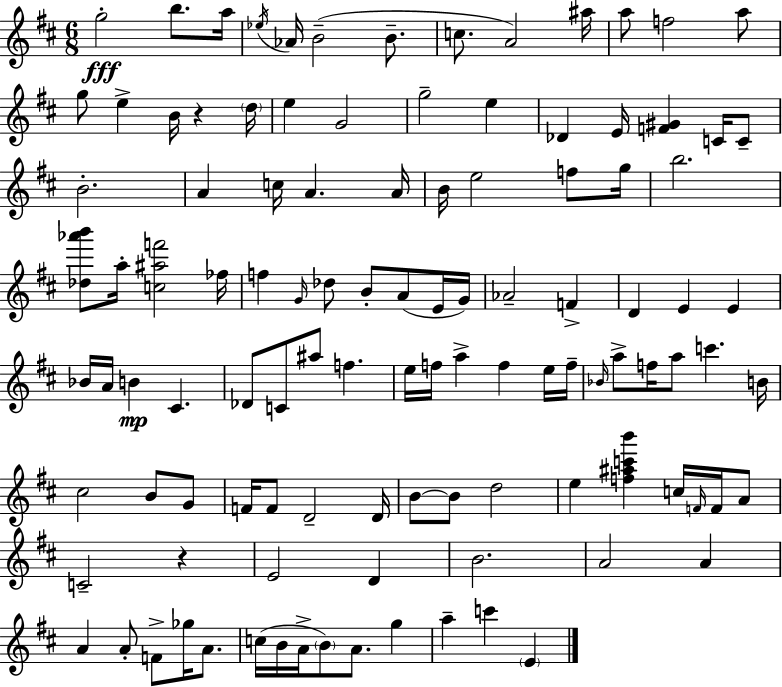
{
  \clef treble
  \numericTimeSignature
  \time 6/8
  \key d \major
  g''2-.\fff b''8. a''16 | \acciaccatura { ees''16 } aes'16 b'2--( b'8.-- | c''8. a'2) ais''16 | a''8 f''2 a''8 | \break g''8 e''4-> b'16 r4 \parenthesize d''16 | e''4 g'2 | g''2-- e''4 | des'4 e'16 <f' gis'>4 c'16 c'8-- | \break b'2.-. | a'4 c''16 a'4. a'16 | b'16 e''2 f''8 g''16 | b''2. | \break <des'' aes''' b'''>8 a''16-. <c'' ais'' f'''>2 fes''16 | f''4 \grace { g'16 } des''8 b'8-. a'8( e'16 g'16) | aes'2-- f'4-> | d'4 e'4 e'4 | \break bes'16 a'16 b'4\mp cis'4. | des'8 c'8 ais''8 f''4. | e''16 f''16 a''4-> f''4 e''16 f''16-- | \grace { bes'16 } a''8-> f''16 a''8 c'''4. b'16 | \break cis''2 b'8 g'8 | f'16 f'8 d'2-- d'16 | b'8~ b'8 d''2 | e''4 <f'' ais'' c''' b'''>4 c''16 \grace { f'16 } f'16 a'8 | \break c'2-- r4 | e'2 d'4 | b'2. | a'2 a'4 | \break a'4 a'8-. f'8-> ges''16 a'8. | c''16( b'16 a'16-> \parenthesize b'8) a'8. g''4 | a''4-- c'''4 \parenthesize e'4 | \bar "|."
}